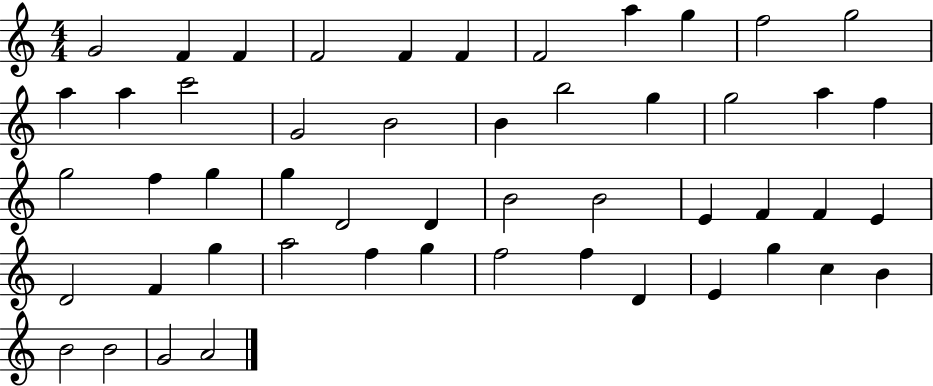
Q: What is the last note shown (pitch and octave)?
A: A4